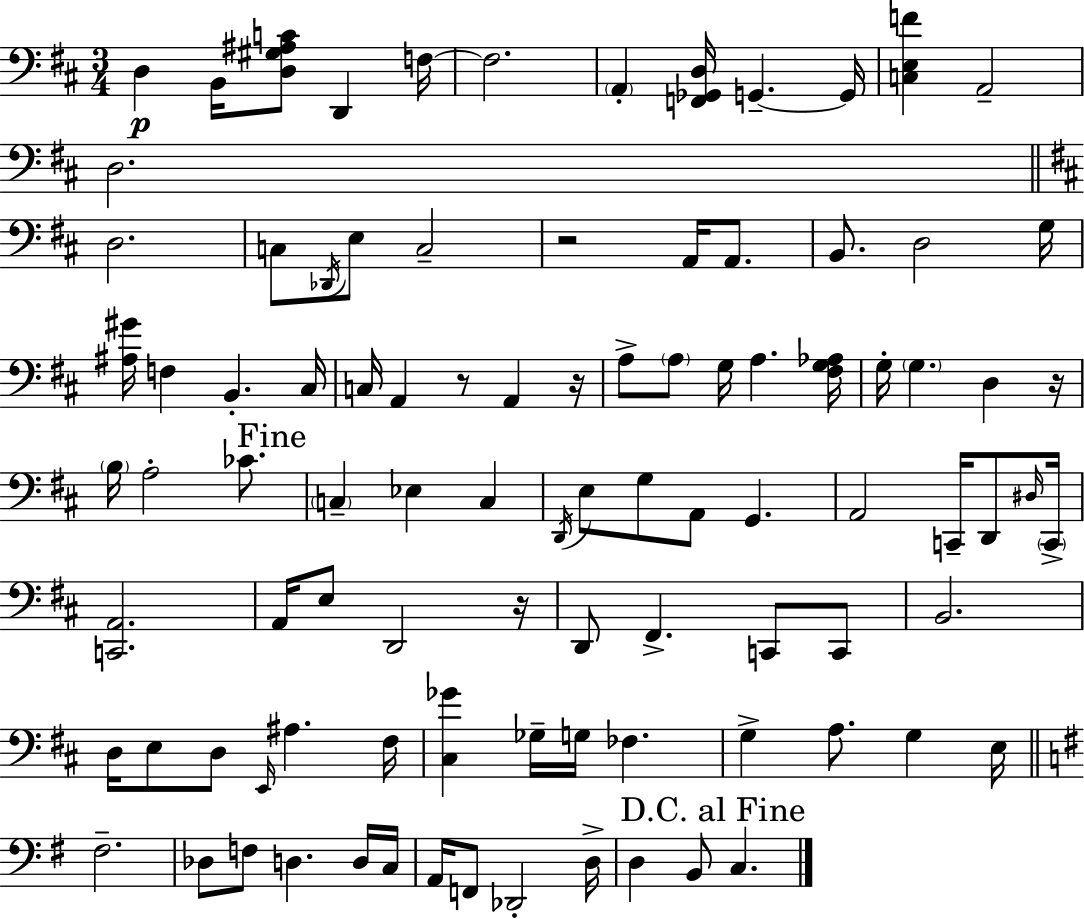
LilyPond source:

{
  \clef bass
  \numericTimeSignature
  \time 3/4
  \key d \major
  d4\p b,16 <d gis ais c'>8 d,4 f16~ | f2. | \parenthesize a,4-. <f, ges, d>16 g,4.--~ g,16 | <c e f'>4 a,2-- | \break d2. | \bar "||" \break \key d \major d2. | c8 \acciaccatura { des,16 } e8 c2-- | r2 a,16 a,8. | b,8. d2 g16 | \break <ais gis'>16 f4 b,4.-. cis16 | c16 a,4 r8 a,4 r16 | a8-> \parenthesize a8 g16 a4. <fis g aes>16 | g16-. \parenthesize g4. d4 r16 | \break \parenthesize b16 a2-. ces'8. | \once \override Score.RehearsalMark.break-visibility = #begin-of-line-invisible \once \override Score.RehearsalMark.self-alignment-X = #RIGHT \mark "Fine" \parenthesize c4-- ees4 c4 | \acciaccatura { d,16 } e8 g8 a,8 g,4. | a,2 c,16-- d,8 \grace { dis16 } \parenthesize c,16-> | \break <c, a,>2. | a,16 e8 d,2 r16 | d,8 fis,4.-> c,8 c,8 | b,2. | \break d16 e8 d8 \grace { e,16 } ais4. fis16 | <cis ges'>4 ges16-- g16 fes4. | g4-> a8. g4 e16 | \bar "||" \break \key e \minor fis2.-- | des8 f8 d4. d16 c16 | a,16 f,8 des,2-. d16-> | d4 b,8 c4. | \break \once \override Score.RehearsalMark.break-visibility = #begin-of-line-invisible \once \override Score.RehearsalMark.self-alignment-X = #RIGHT \mark "D.C. al Fine" \bar "|."
}